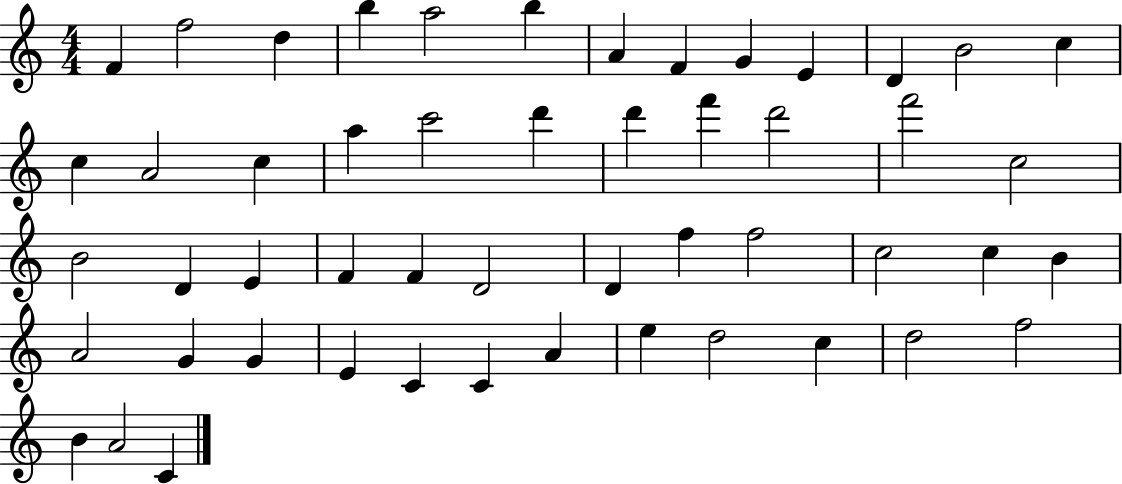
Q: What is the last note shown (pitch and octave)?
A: C4